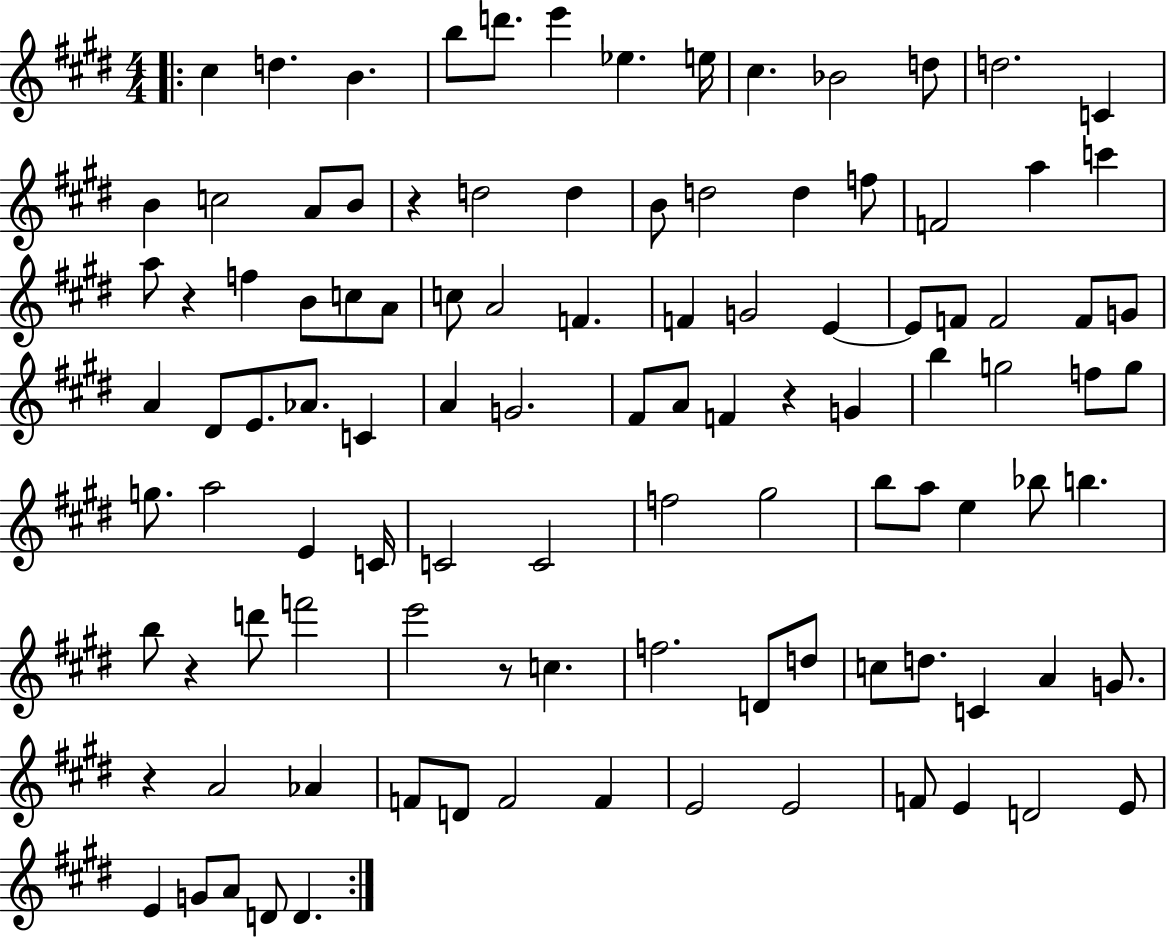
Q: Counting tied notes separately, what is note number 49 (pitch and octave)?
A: G4